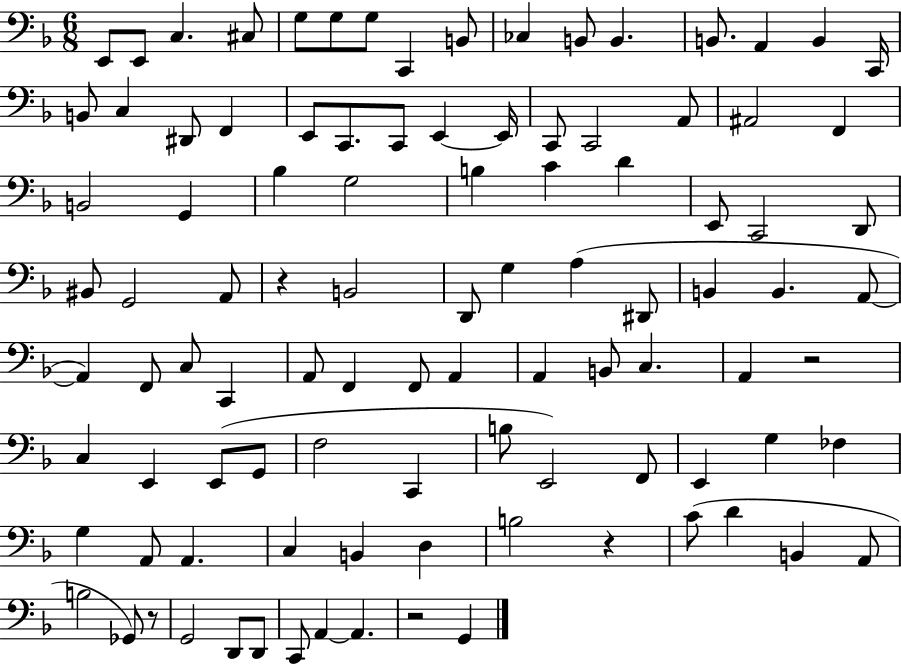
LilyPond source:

{
  \clef bass
  \numericTimeSignature
  \time 6/8
  \key f \major
  e,8 e,8 c4. cis8 | g8 g8 g8 c,4 b,8 | ces4 b,8 b,4. | b,8. a,4 b,4 c,16 | \break b,8 c4 dis,8 f,4 | e,8 c,8. c,8 e,4~ e,16 | c,8 c,2 a,8 | ais,2 f,4 | \break b,2 g,4 | bes4 g2 | b4 c'4 d'4 | e,8 c,2 d,8 | \break bis,8 g,2 a,8 | r4 b,2 | d,8 g4 a4( dis,8 | b,4 b,4. a,8~ | \break a,4) f,8 c8 c,4 | a,8 f,4 f,8 a,4 | a,4 b,8 c4. | a,4 r2 | \break c4 e,4 e,8( g,8 | f2 c,4 | b8 e,2) f,8 | e,4 g4 fes4 | \break g4 a,8 a,4. | c4 b,4 d4 | b2 r4 | c'8( d'4 b,4 a,8 | \break b2 ges,8) r8 | g,2 d,8 d,8 | c,8 a,4~ a,4. | r2 g,4 | \break \bar "|."
}